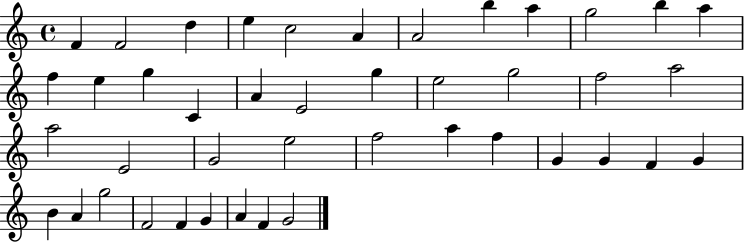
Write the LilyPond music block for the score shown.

{
  \clef treble
  \time 4/4
  \defaultTimeSignature
  \key c \major
  f'4 f'2 d''4 | e''4 c''2 a'4 | a'2 b''4 a''4 | g''2 b''4 a''4 | \break f''4 e''4 g''4 c'4 | a'4 e'2 g''4 | e''2 g''2 | f''2 a''2 | \break a''2 e'2 | g'2 e''2 | f''2 a''4 f''4 | g'4 g'4 f'4 g'4 | \break b'4 a'4 g''2 | f'2 f'4 g'4 | a'4 f'4 g'2 | \bar "|."
}